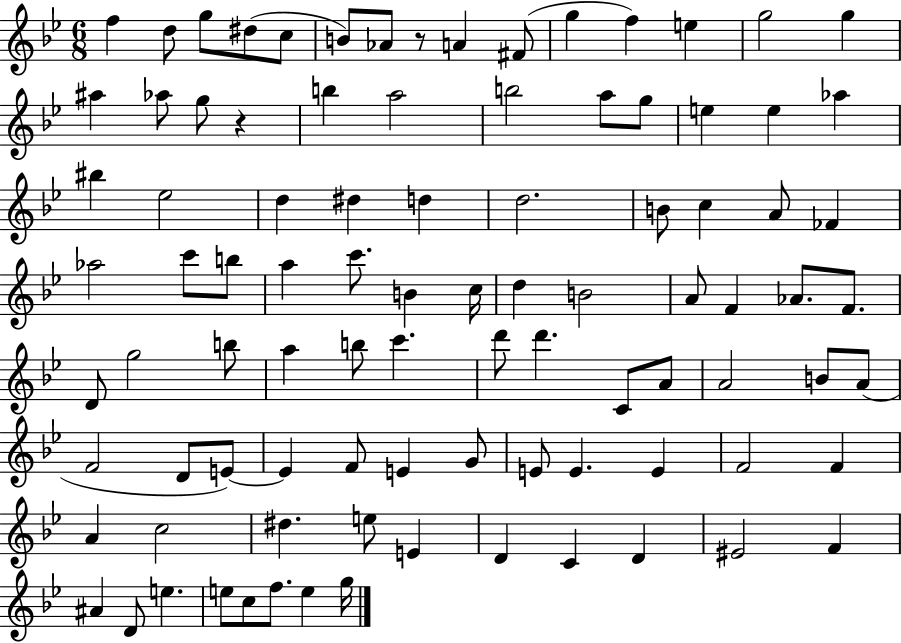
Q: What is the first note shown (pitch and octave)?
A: F5